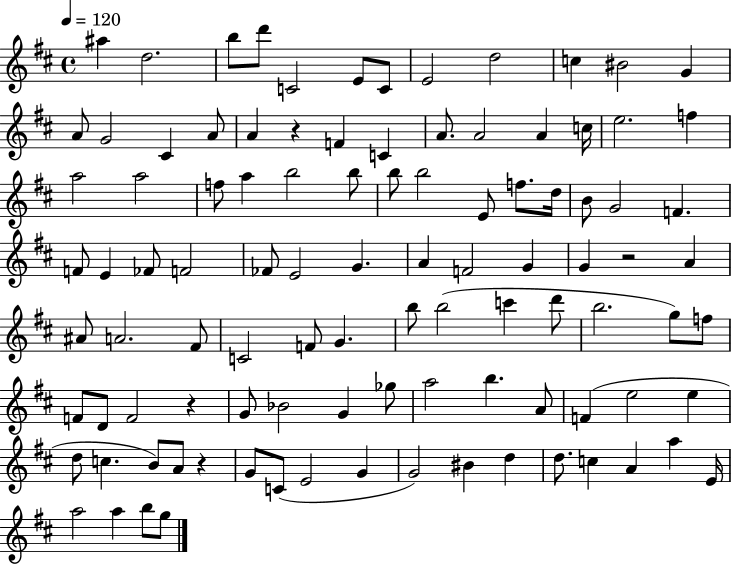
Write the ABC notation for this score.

X:1
T:
M:C
L:1/8
Q:1/4=120
K:D
^a2 d6 | b d' =C4 E =C | E4 d4 | =c2 ^B4 G2 |
A G4 C2 A | A2 z2 =F2 =C2 | A3/2 A4 A2 =c/2 | e6 =f2 |
a4 a4 | =f a2 b4 b | b b4 E =f3/2 d/2 | B G4 =F3 |
=F E2 _F =F4 | _F E4 G3 | A2 =F4 G2 | G2 z4 A2 |
^A =A6 F | =C4 =F G3 | b (b4 =c'2 d' | b6 g) =f |
=F D =F4 z2 | G _B4 G2 _g | a4 b3 A | (=F2 e4 e2 |
d =c3 B) A z2 | G (=C E4 G2 | G4) ^B2 d2 | d3/2 =c2 A2 a2 E/2 |
a4 a2 b g |]